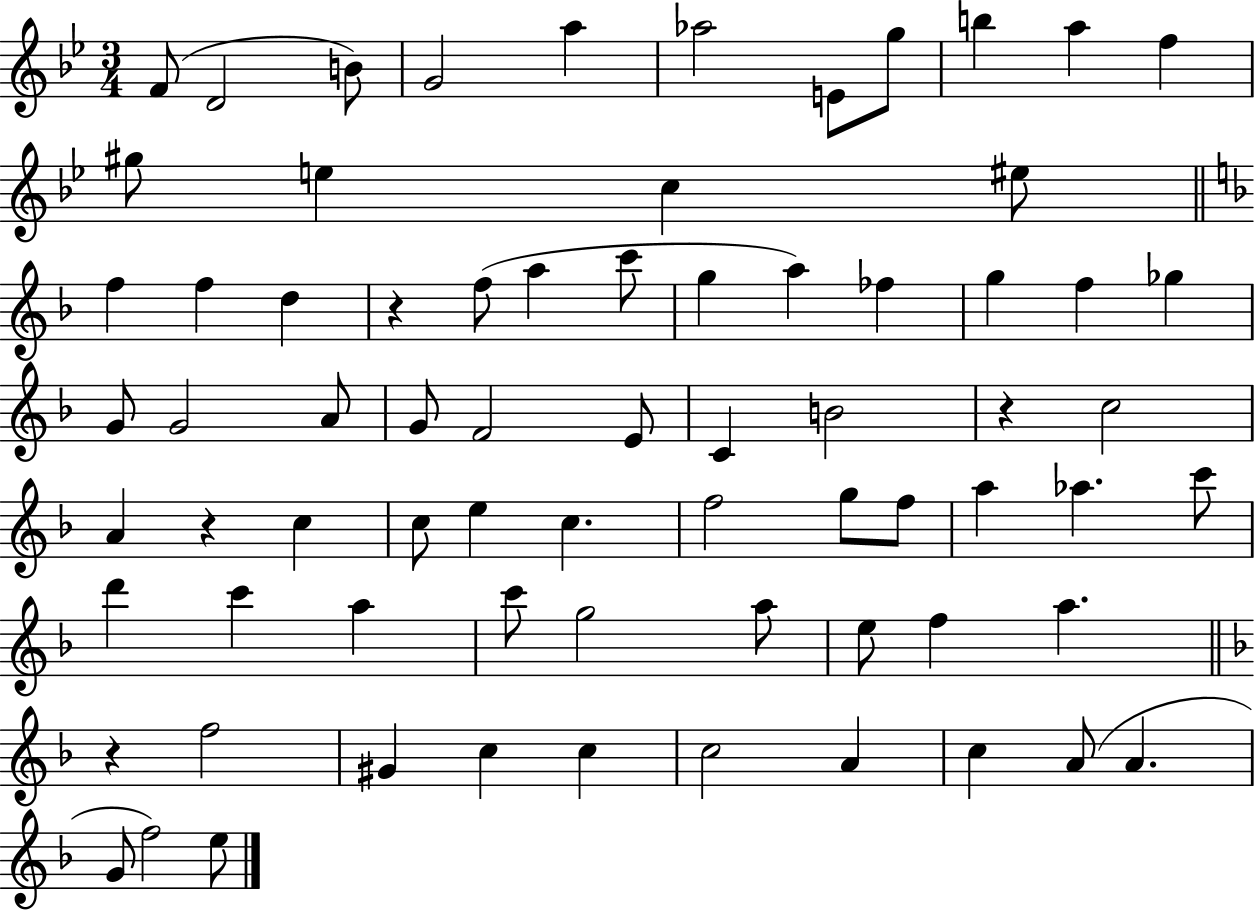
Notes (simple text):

F4/e D4/h B4/e G4/h A5/q Ab5/h E4/e G5/e B5/q A5/q F5/q G#5/e E5/q C5/q E#5/e F5/q F5/q D5/q R/q F5/e A5/q C6/e G5/q A5/q Fb5/q G5/q F5/q Gb5/q G4/e G4/h A4/e G4/e F4/h E4/e C4/q B4/h R/q C5/h A4/q R/q C5/q C5/e E5/q C5/q. F5/h G5/e F5/e A5/q Ab5/q. C6/e D6/q C6/q A5/q C6/e G5/h A5/e E5/e F5/q A5/q. R/q F5/h G#4/q C5/q C5/q C5/h A4/q C5/q A4/e A4/q. G4/e F5/h E5/e